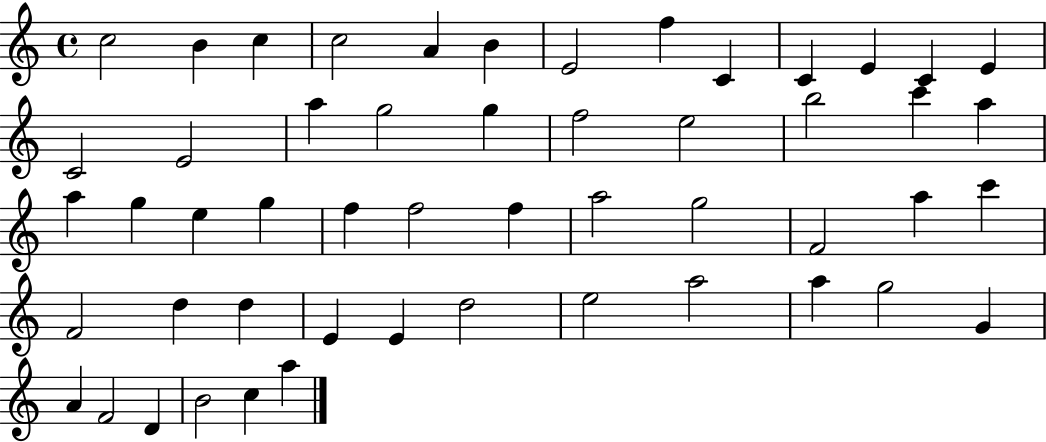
C5/h B4/q C5/q C5/h A4/q B4/q E4/h F5/q C4/q C4/q E4/q C4/q E4/q C4/h E4/h A5/q G5/h G5/q F5/h E5/h B5/h C6/q A5/q A5/q G5/q E5/q G5/q F5/q F5/h F5/q A5/h G5/h F4/h A5/q C6/q F4/h D5/q D5/q E4/q E4/q D5/h E5/h A5/h A5/q G5/h G4/q A4/q F4/h D4/q B4/h C5/q A5/q